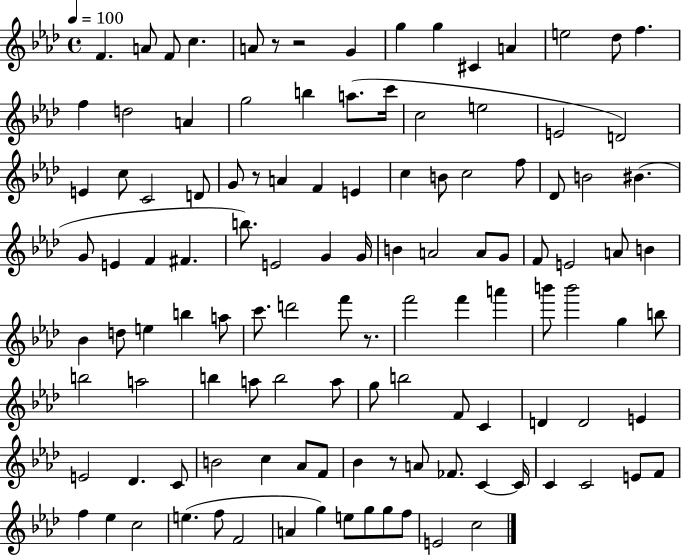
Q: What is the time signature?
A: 4/4